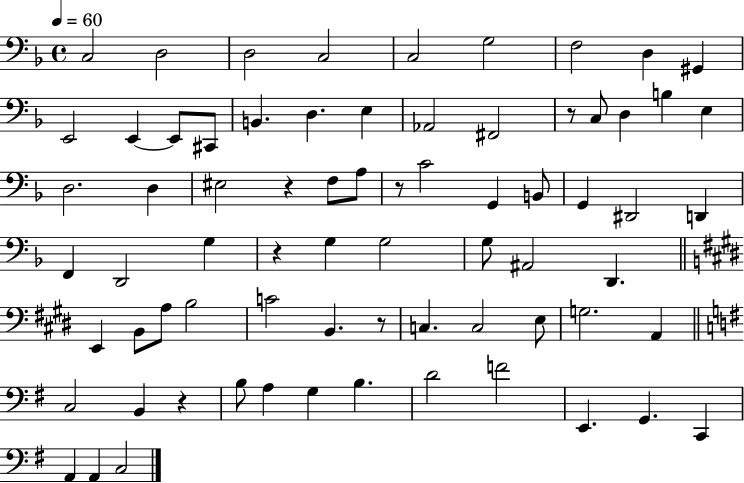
{
  \clef bass
  \time 4/4
  \defaultTimeSignature
  \key f \major
  \tempo 4 = 60
  c2 d2 | d2 c2 | c2 g2 | f2 d4 gis,4 | \break e,2 e,4~ e,8 cis,8 | b,4. d4. e4 | aes,2 fis,2 | r8 c8 d4 b4 e4 | \break d2. d4 | eis2 r4 f8 a8 | r8 c'2 g,4 b,8 | g,4 dis,2 d,4 | \break f,4 d,2 g4 | r4 g4 g2 | g8 ais,2 d,4. | \bar "||" \break \key e \major e,4 b,8 a8 b2 | c'2 b,4. r8 | c4. c2 e8 | g2. a,4 | \break \bar "||" \break \key e \minor c2 b,4 r4 | b8 a4 g4 b4. | d'2 f'2 | e,4. g,4. c,4 | \break a,4 a,4 c2 | \bar "|."
}